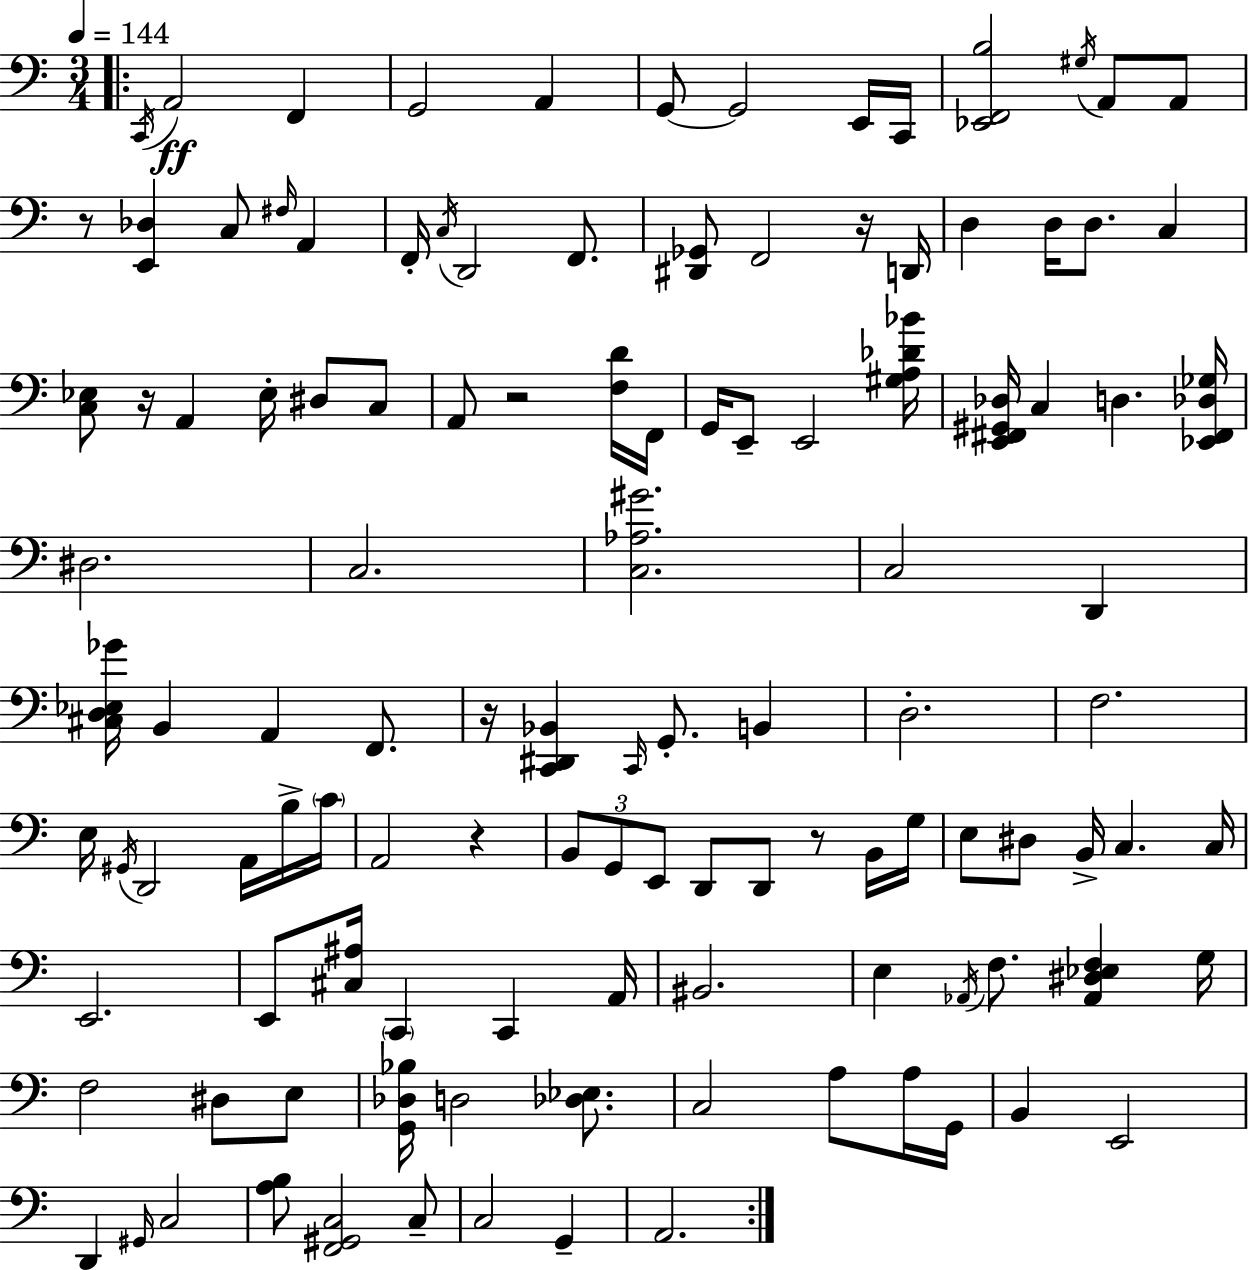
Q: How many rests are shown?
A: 7